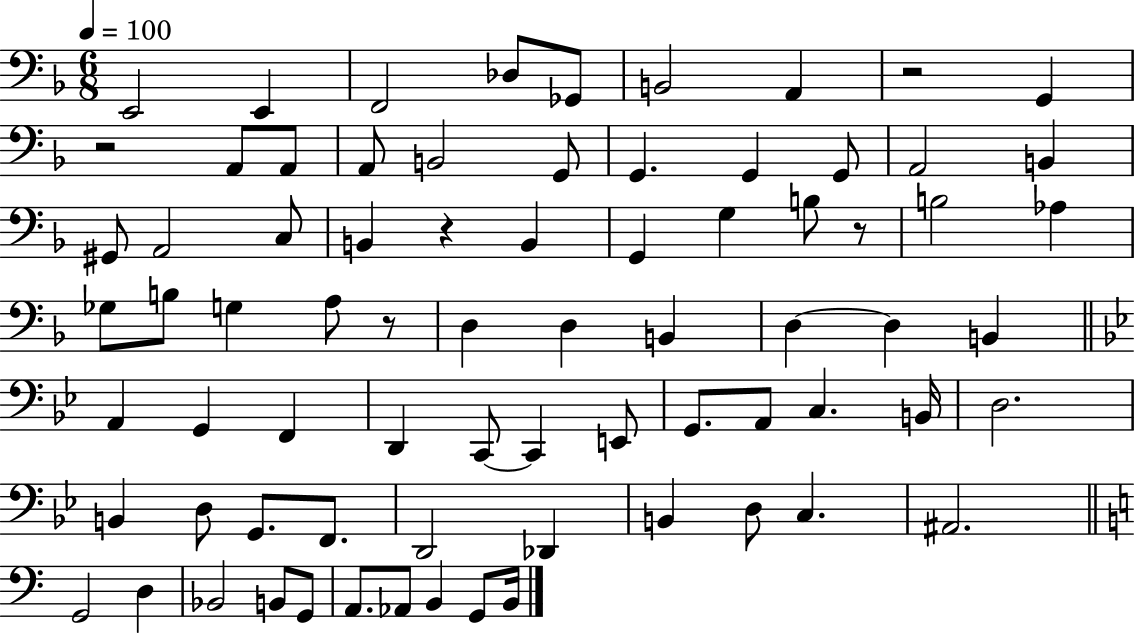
E2/h E2/q F2/h Db3/e Gb2/e B2/h A2/q R/h G2/q R/h A2/e A2/e A2/e B2/h G2/e G2/q. G2/q G2/e A2/h B2/q G#2/e A2/h C3/e B2/q R/q B2/q G2/q G3/q B3/e R/e B3/h Ab3/q Gb3/e B3/e G3/q A3/e R/e D3/q D3/q B2/q D3/q D3/q B2/q A2/q G2/q F2/q D2/q C2/e C2/q E2/e G2/e. A2/e C3/q. B2/s D3/h. B2/q D3/e G2/e. F2/e. D2/h Db2/q B2/q D3/e C3/q. A#2/h. G2/h D3/q Bb2/h B2/e G2/e A2/e. Ab2/e B2/q G2/e B2/s